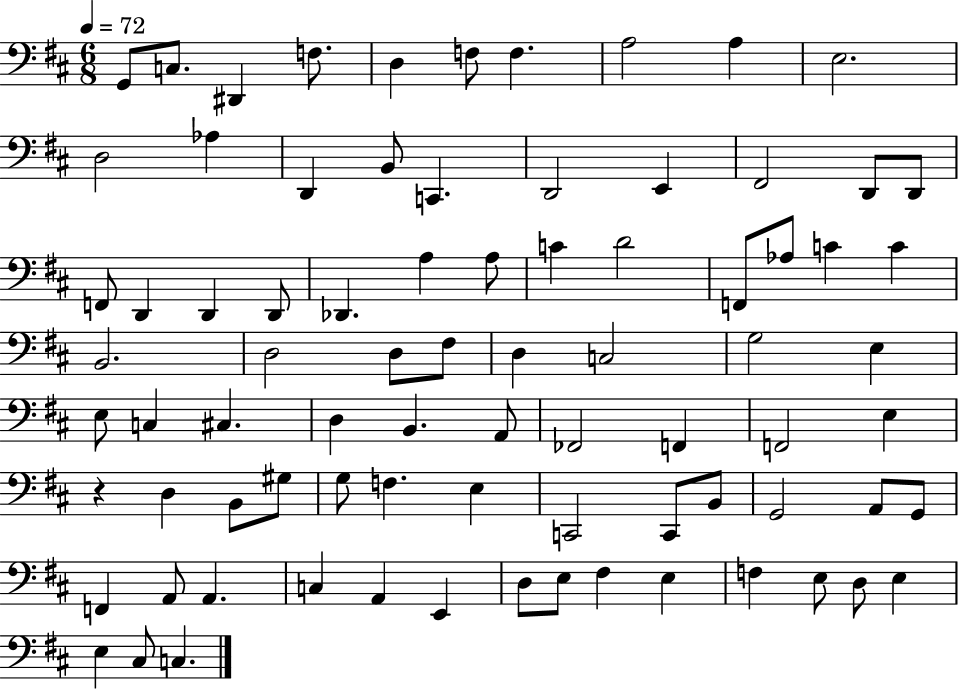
G2/e C3/e. D#2/q F3/e. D3/q F3/e F3/q. A3/h A3/q E3/h. D3/h Ab3/q D2/q B2/e C2/q. D2/h E2/q F#2/h D2/e D2/e F2/e D2/q D2/q D2/e Db2/q. A3/q A3/e C4/q D4/h F2/e Ab3/e C4/q C4/q B2/h. D3/h D3/e F#3/e D3/q C3/h G3/h E3/q E3/e C3/q C#3/q. D3/q B2/q. A2/e Fb2/h F2/q F2/h E3/q R/q D3/q B2/e G#3/e G3/e F3/q. E3/q C2/h C2/e B2/e G2/h A2/e G2/e F2/q A2/e A2/q. C3/q A2/q E2/q D3/e E3/e F#3/q E3/q F3/q E3/e D3/e E3/q E3/q C#3/e C3/q.